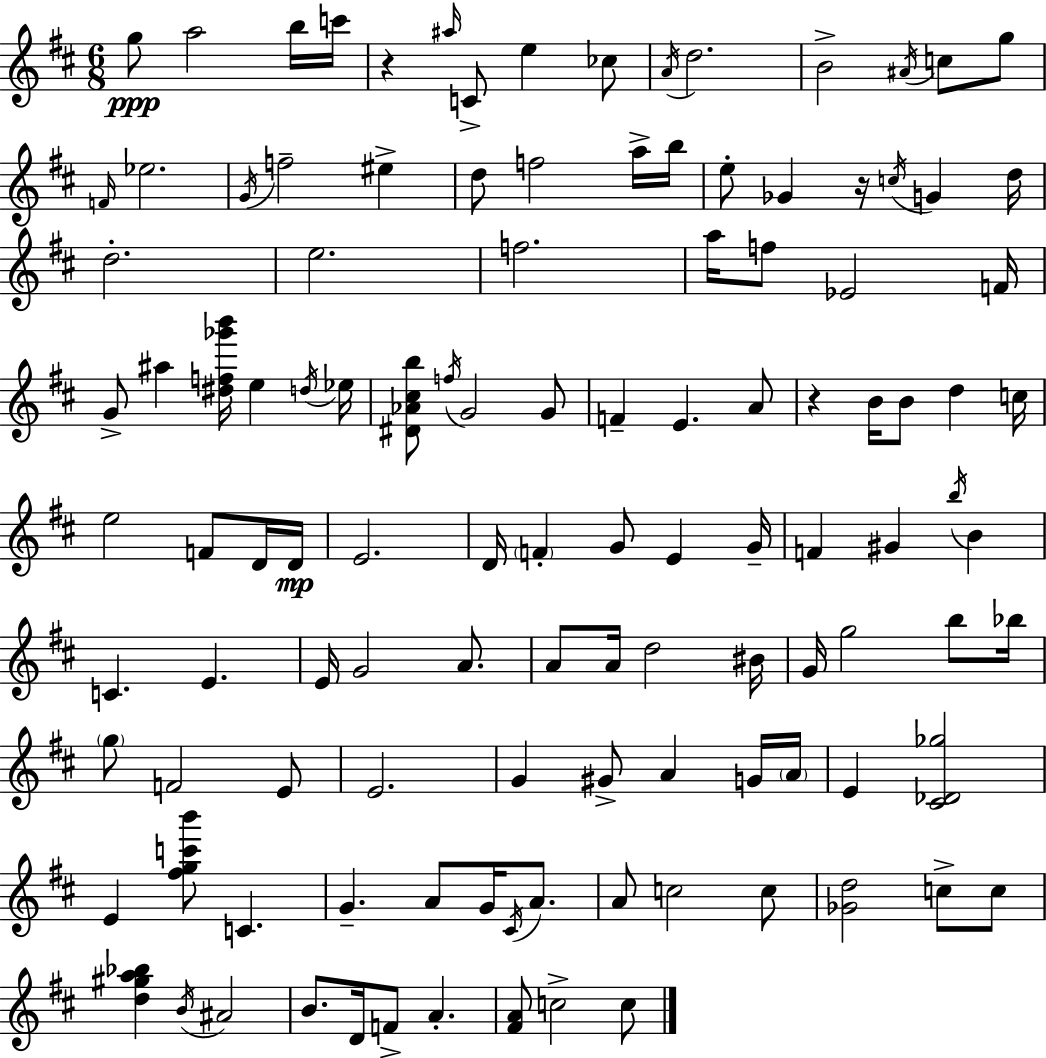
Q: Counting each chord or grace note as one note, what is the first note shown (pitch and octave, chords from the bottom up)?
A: G5